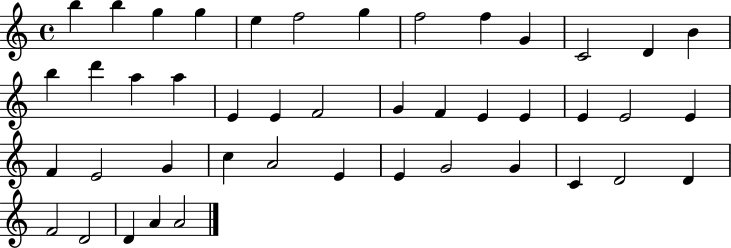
X:1
T:
M:C
L:1/8
K:C
b2 b2 g2 g2 | e2 f4 g2 | f4 f2 G2 | C4 D2 B2 |
b2 d'2 a2 a2 | E2 E2 F4 | G2 F2 E2 E2 | E2 E4 E2 |
F2 E4 G2 | c2 A4 E2 | E2 G4 G2 | C2 D4 D2 |
F4 D4 | D2 A2 A4 |]